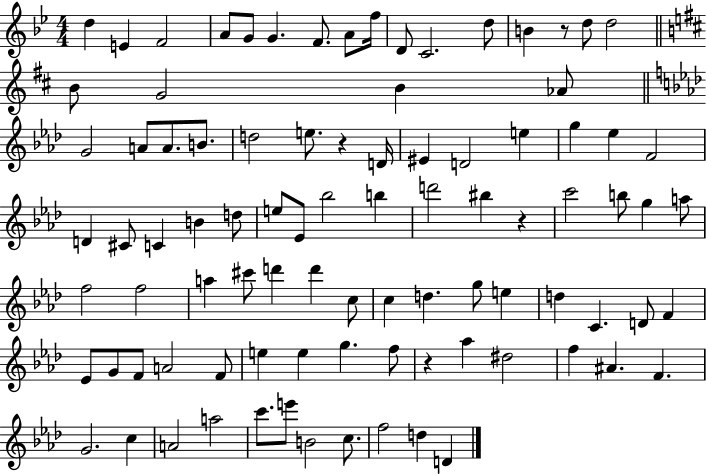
X:1
T:
M:4/4
L:1/8
K:Bb
d2 =E2 F4 | A G G3 F3/2 A f/2 | D C6 d | =B2 z d d4 ||
K:D
B G4 B2 _A ||
K:Fm
G4 =A =A3/2 =B3/2 | =d4 =e3/2 z2 =D/2 | ^E2 =D4 =e2 | g2 e2 F4 |
=D2 ^C =C2 =B2 =d | =e _E b4 =b2 | =d'4 ^b2 z2 | c'4 =b g2 =a |
f4 f4 | =a2 ^c' =d'2 =d'2 =c | c2 =d3 g =e2 | =d2 C3 =D F2 |
E G F =A4 F | =e2 =e2 g3 f | z2 a2 ^d4 | f2 ^A3 F3 |
G6 c2 | =A4 =a4 | c'3/2 =e' =B4 c3/2 | f4 =d2 =D2 |]